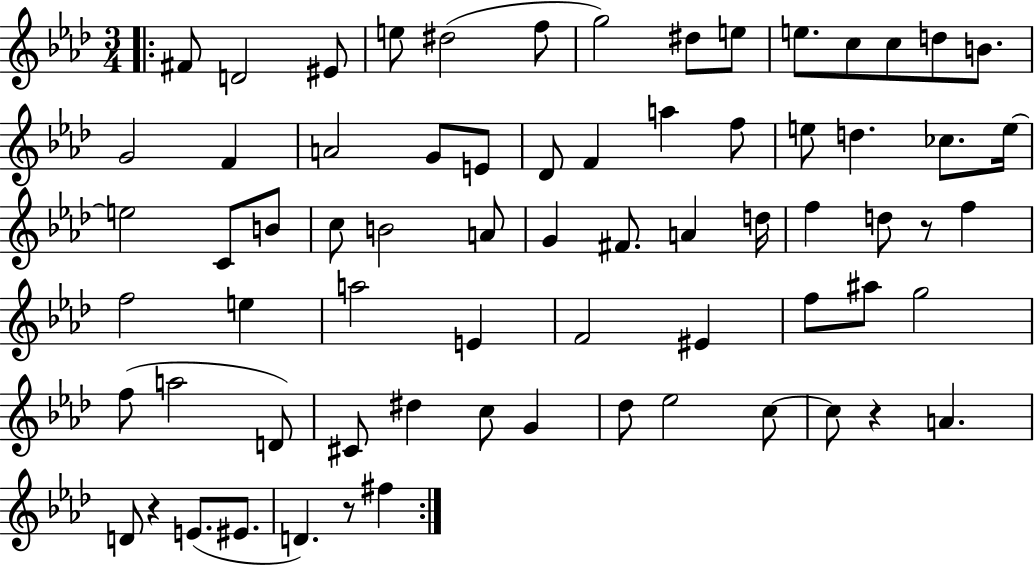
F#4/e D4/h E#4/e E5/e D#5/h F5/e G5/h D#5/e E5/e E5/e. C5/e C5/e D5/e B4/e. G4/h F4/q A4/h G4/e E4/e Db4/e F4/q A5/q F5/e E5/e D5/q. Cb5/e. E5/s E5/h C4/e B4/e C5/e B4/h A4/e G4/q F#4/e. A4/q D5/s F5/q D5/e R/e F5/q F5/h E5/q A5/h E4/q F4/h E#4/q F5/e A#5/e G5/h F5/e A5/h D4/e C#4/e D#5/q C5/e G4/q Db5/e Eb5/h C5/e C5/e R/q A4/q. D4/e R/q E4/e. E#4/e. D4/q. R/e F#5/q